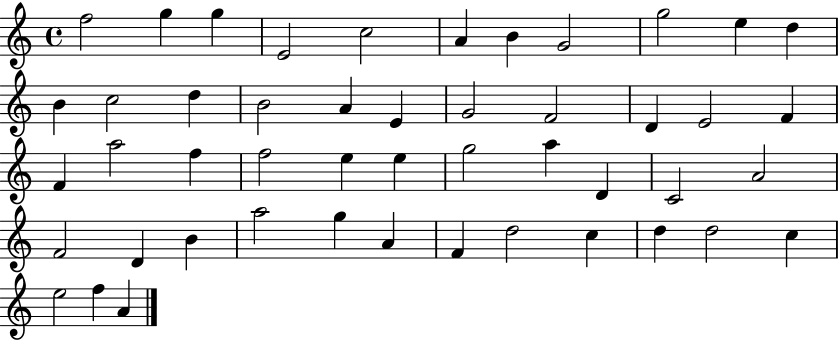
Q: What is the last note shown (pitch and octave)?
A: A4